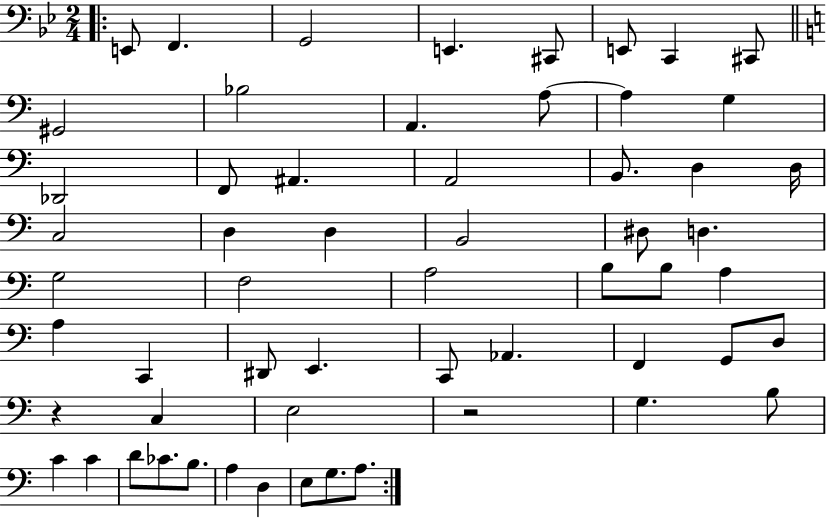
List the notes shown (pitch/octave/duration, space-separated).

E2/e F2/q. G2/h E2/q. C#2/e E2/e C2/q C#2/e G#2/h Bb3/h A2/q. A3/e A3/q G3/q Db2/h F2/e A#2/q. A2/h B2/e. D3/q D3/s C3/h D3/q D3/q B2/h D#3/e D3/q. G3/h F3/h A3/h B3/e B3/e A3/q A3/q C2/q D#2/e E2/q. C2/e Ab2/q. F2/q G2/e D3/e R/q C3/q E3/h R/h G3/q. B3/e C4/q C4/q D4/e Cb4/e. B3/e. A3/q D3/q E3/e G3/e. A3/e.